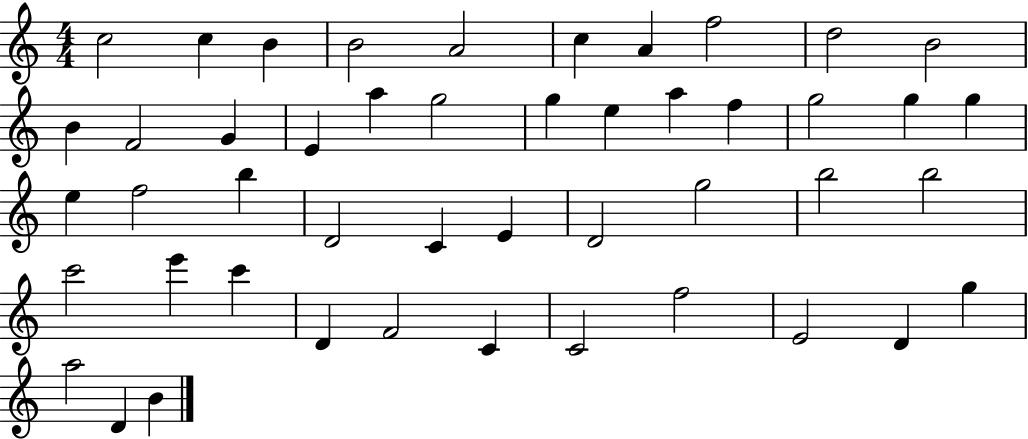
C5/h C5/q B4/q B4/h A4/h C5/q A4/q F5/h D5/h B4/h B4/q F4/h G4/q E4/q A5/q G5/h G5/q E5/q A5/q F5/q G5/h G5/q G5/q E5/q F5/h B5/q D4/h C4/q E4/q D4/h G5/h B5/h B5/h C6/h E6/q C6/q D4/q F4/h C4/q C4/h F5/h E4/h D4/q G5/q A5/h D4/q B4/q